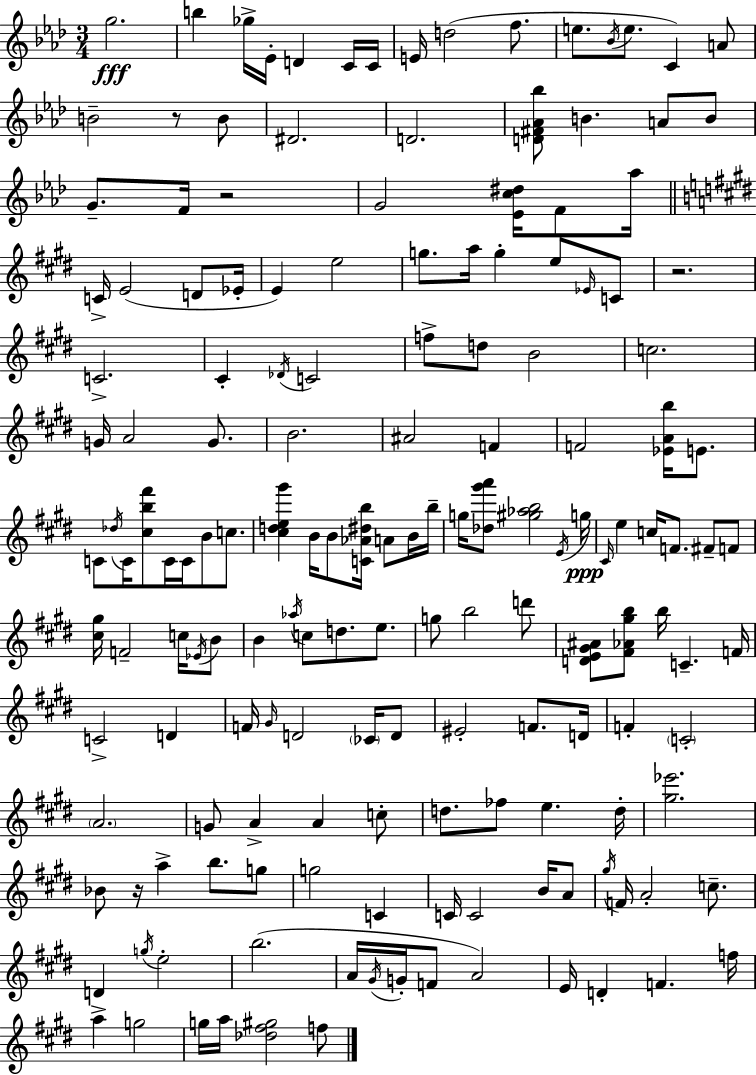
G5/h. B5/q Gb5/s Eb4/s D4/q C4/s C4/s E4/s D5/h F5/e. E5/e. {Bb4/s} E5/e. C4/q A4/e B4/h R/e B4/e D#4/h. D4/h. [D4,F#4,Ab4,Bb5]/e B4/q. A4/e B4/e G4/e. F4/s R/h G4/h [Eb4,C5,D#5]/s F4/e Ab5/s C4/s E4/h D4/e Eb4/s E4/q E5/h G5/e. A5/s G5/q E5/e {Eb4/s} C4/e R/h. C4/h. C#4/q {Db4/s} C4/h F5/e D5/e B4/h C5/h. G4/s A4/h G4/e. B4/h. A#4/h F4/q F4/h [Eb4,A4,B5]/s E4/e. C4/e {Db5/s} C4/s [C#5,B5,F#6]/e C4/s C4/s B4/e C5/e. [C#5,D5,E5,G#6]/q B4/s B4/e [C4,Ab4,D#5,B5]/s A4/e B4/s B5/s G5/s [Db5,G#6,A6]/e [G#5,Ab5,B5]/h {E4/s} G5/s {C#4/s} E5/q C5/s F4/e. F#4/e F4/e [C#5,G#5]/s F4/h C5/s {Eb4/s} B4/e B4/q {Ab5/s} C5/e D5/e. E5/e. G5/e B5/h D6/e [D4,E4,G#4,A#4]/e [F#4,Ab4,G#5,B5]/e B5/s C4/q. F4/s C4/h D4/q F4/s {G#4/s} D4/h Cb4/s D4/e E#4/h F4/e. D4/s F4/q C4/h A4/h. G4/e A4/q A4/q C5/e D5/e. Fb5/e E5/q. D5/s [G#5,Eb6]/h. Bb4/e R/s A5/q B5/e. G5/e G5/h C4/q C4/s C4/h B4/s A4/e {G#5/s} F4/s A4/h C5/e. D4/q {G5/s} E5/h B5/h. A4/s {G#4/s} G4/s F4/e A4/h E4/s D4/q F4/q. F5/s A5/q G5/h G5/s A5/s [Db5,F#5,G#5]/h F5/e